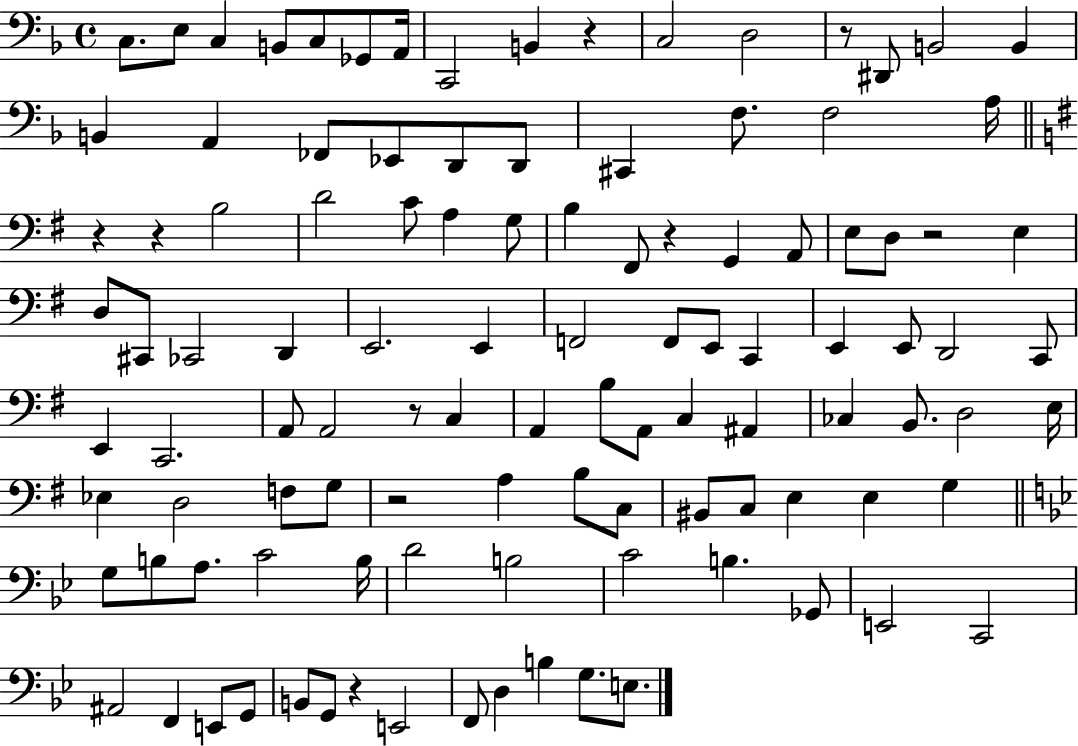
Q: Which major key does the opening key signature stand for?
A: F major